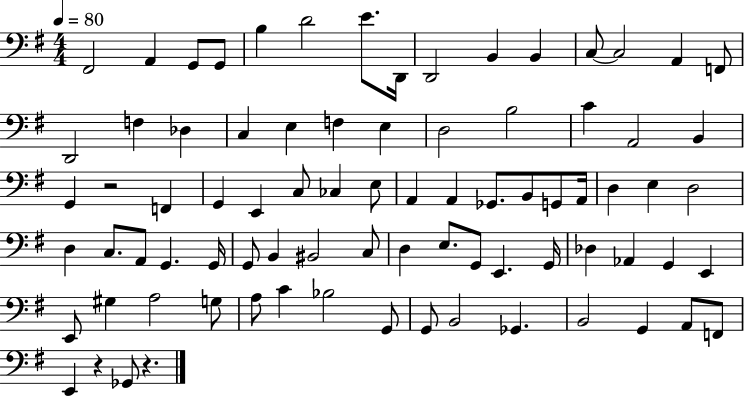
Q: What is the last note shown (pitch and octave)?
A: Gb2